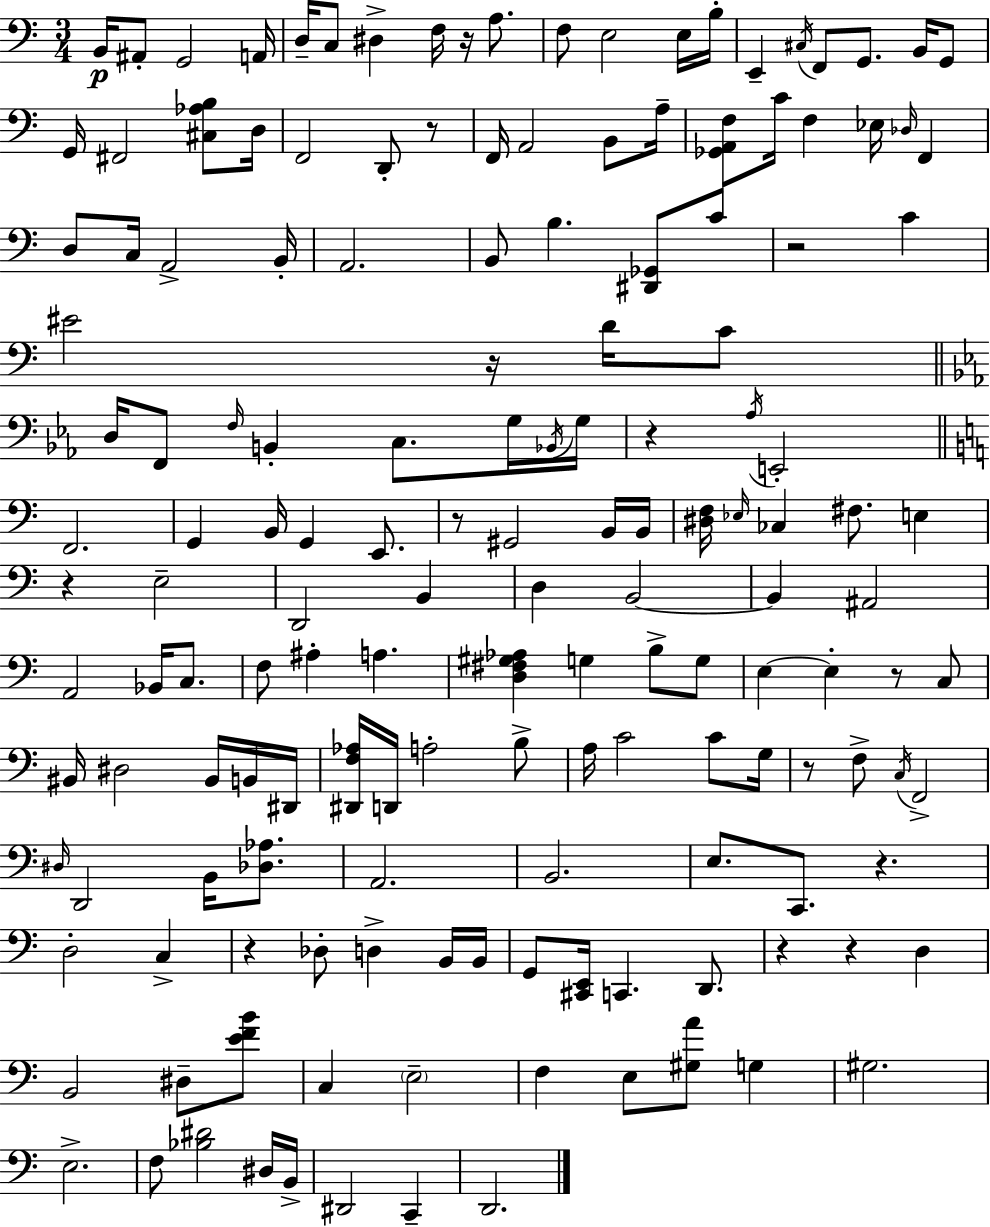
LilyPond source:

{
  \clef bass
  \numericTimeSignature
  \time 3/4
  \key a \minor
  b,16\p ais,8-. g,2 a,16 | d16-- c8 dis4-> f16 r16 a8. | f8 e2 e16 b16-. | e,4-- \acciaccatura { cis16 } f,8 g,8. b,16 g,8 | \break g,16 fis,2 <cis aes b>8 d16 | f,2 d,8-. r8 | f,16 a,2 b,8 a16-- | <ges, a, f>8 c'16 f4 ees16 \grace { des16 } f,4 | \break d8 c16 a,2-> b,16-. | a,2. | b,8 b4. <dis, ges,>8 c'8 | r2 c'4 | \break eis'2 r16 d'16 c'8 | \bar "||" \break \key ees \major d16 f,8 \grace { f16 } b,4-. c8. g16 \acciaccatura { bes,16 } g16 | r4 \acciaccatura { aes16 } e,2-. | \bar "||" \break \key a \minor f,2. | g,4 b,16 g,4 e,8. | r8 gis,2 b,16 b,16 | <dis f>16 \grace { ees16 } ces4 fis8. e4 | \break r4 e2-- | d,2 b,4 | d4 b,2~ | b,4 ais,2 | \break a,2 bes,16 c8. | f8 ais4-. a4. | <d fis gis aes>4 g4 b8-> g8 | e4~ e4-. r8 c8 | \break bis,16 dis2 bis,16 b,16 dis,16 | <dis, f aes>16 d,16 a2-. b8-> | a16 c'2 c'8 g16 | r8 f8-> \acciaccatura { c16 } f,2-> | \break \grace { dis16 } d,2 b,16 <des aes>8. | a,2. | b,2. | e8. c,8. r4. | \break d2-. c4-> | r4 des8-. d4-> b,16 b,16 | g,8 <cis, e,>16 c,4. d,8. | r4 r4 d4 | \break b,2 dis8-- <e' f' b'>8 | c4 \parenthesize e2-- | f4 e8 <gis a'>8 g4 | gis2. | \break e2.-> | f8 <bes dis'>2 dis16 b,16-> | dis,2 c,4-- | d,2. | \break \bar "|."
}